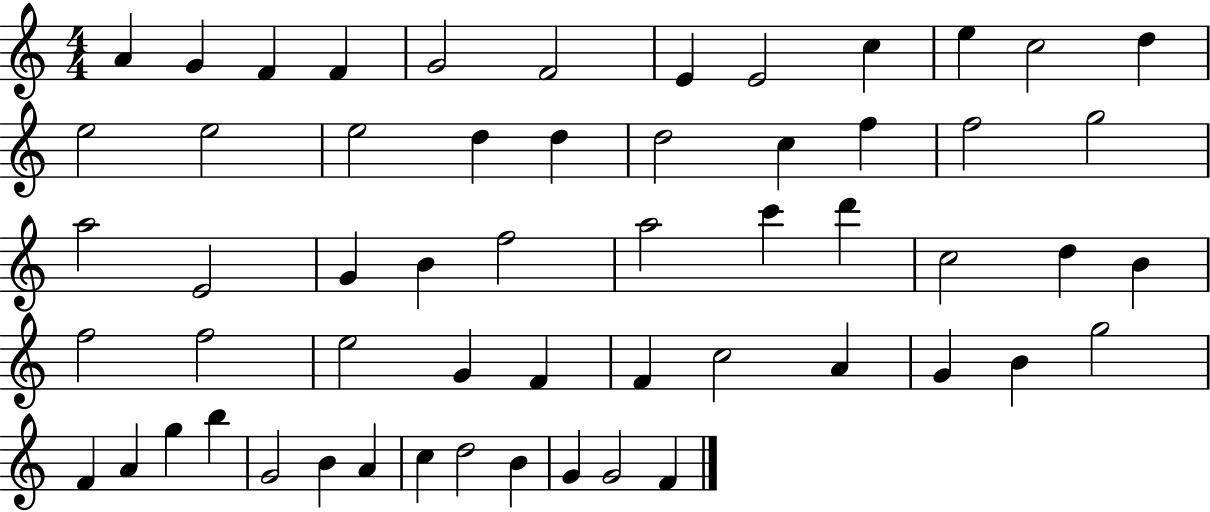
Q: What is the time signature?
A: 4/4